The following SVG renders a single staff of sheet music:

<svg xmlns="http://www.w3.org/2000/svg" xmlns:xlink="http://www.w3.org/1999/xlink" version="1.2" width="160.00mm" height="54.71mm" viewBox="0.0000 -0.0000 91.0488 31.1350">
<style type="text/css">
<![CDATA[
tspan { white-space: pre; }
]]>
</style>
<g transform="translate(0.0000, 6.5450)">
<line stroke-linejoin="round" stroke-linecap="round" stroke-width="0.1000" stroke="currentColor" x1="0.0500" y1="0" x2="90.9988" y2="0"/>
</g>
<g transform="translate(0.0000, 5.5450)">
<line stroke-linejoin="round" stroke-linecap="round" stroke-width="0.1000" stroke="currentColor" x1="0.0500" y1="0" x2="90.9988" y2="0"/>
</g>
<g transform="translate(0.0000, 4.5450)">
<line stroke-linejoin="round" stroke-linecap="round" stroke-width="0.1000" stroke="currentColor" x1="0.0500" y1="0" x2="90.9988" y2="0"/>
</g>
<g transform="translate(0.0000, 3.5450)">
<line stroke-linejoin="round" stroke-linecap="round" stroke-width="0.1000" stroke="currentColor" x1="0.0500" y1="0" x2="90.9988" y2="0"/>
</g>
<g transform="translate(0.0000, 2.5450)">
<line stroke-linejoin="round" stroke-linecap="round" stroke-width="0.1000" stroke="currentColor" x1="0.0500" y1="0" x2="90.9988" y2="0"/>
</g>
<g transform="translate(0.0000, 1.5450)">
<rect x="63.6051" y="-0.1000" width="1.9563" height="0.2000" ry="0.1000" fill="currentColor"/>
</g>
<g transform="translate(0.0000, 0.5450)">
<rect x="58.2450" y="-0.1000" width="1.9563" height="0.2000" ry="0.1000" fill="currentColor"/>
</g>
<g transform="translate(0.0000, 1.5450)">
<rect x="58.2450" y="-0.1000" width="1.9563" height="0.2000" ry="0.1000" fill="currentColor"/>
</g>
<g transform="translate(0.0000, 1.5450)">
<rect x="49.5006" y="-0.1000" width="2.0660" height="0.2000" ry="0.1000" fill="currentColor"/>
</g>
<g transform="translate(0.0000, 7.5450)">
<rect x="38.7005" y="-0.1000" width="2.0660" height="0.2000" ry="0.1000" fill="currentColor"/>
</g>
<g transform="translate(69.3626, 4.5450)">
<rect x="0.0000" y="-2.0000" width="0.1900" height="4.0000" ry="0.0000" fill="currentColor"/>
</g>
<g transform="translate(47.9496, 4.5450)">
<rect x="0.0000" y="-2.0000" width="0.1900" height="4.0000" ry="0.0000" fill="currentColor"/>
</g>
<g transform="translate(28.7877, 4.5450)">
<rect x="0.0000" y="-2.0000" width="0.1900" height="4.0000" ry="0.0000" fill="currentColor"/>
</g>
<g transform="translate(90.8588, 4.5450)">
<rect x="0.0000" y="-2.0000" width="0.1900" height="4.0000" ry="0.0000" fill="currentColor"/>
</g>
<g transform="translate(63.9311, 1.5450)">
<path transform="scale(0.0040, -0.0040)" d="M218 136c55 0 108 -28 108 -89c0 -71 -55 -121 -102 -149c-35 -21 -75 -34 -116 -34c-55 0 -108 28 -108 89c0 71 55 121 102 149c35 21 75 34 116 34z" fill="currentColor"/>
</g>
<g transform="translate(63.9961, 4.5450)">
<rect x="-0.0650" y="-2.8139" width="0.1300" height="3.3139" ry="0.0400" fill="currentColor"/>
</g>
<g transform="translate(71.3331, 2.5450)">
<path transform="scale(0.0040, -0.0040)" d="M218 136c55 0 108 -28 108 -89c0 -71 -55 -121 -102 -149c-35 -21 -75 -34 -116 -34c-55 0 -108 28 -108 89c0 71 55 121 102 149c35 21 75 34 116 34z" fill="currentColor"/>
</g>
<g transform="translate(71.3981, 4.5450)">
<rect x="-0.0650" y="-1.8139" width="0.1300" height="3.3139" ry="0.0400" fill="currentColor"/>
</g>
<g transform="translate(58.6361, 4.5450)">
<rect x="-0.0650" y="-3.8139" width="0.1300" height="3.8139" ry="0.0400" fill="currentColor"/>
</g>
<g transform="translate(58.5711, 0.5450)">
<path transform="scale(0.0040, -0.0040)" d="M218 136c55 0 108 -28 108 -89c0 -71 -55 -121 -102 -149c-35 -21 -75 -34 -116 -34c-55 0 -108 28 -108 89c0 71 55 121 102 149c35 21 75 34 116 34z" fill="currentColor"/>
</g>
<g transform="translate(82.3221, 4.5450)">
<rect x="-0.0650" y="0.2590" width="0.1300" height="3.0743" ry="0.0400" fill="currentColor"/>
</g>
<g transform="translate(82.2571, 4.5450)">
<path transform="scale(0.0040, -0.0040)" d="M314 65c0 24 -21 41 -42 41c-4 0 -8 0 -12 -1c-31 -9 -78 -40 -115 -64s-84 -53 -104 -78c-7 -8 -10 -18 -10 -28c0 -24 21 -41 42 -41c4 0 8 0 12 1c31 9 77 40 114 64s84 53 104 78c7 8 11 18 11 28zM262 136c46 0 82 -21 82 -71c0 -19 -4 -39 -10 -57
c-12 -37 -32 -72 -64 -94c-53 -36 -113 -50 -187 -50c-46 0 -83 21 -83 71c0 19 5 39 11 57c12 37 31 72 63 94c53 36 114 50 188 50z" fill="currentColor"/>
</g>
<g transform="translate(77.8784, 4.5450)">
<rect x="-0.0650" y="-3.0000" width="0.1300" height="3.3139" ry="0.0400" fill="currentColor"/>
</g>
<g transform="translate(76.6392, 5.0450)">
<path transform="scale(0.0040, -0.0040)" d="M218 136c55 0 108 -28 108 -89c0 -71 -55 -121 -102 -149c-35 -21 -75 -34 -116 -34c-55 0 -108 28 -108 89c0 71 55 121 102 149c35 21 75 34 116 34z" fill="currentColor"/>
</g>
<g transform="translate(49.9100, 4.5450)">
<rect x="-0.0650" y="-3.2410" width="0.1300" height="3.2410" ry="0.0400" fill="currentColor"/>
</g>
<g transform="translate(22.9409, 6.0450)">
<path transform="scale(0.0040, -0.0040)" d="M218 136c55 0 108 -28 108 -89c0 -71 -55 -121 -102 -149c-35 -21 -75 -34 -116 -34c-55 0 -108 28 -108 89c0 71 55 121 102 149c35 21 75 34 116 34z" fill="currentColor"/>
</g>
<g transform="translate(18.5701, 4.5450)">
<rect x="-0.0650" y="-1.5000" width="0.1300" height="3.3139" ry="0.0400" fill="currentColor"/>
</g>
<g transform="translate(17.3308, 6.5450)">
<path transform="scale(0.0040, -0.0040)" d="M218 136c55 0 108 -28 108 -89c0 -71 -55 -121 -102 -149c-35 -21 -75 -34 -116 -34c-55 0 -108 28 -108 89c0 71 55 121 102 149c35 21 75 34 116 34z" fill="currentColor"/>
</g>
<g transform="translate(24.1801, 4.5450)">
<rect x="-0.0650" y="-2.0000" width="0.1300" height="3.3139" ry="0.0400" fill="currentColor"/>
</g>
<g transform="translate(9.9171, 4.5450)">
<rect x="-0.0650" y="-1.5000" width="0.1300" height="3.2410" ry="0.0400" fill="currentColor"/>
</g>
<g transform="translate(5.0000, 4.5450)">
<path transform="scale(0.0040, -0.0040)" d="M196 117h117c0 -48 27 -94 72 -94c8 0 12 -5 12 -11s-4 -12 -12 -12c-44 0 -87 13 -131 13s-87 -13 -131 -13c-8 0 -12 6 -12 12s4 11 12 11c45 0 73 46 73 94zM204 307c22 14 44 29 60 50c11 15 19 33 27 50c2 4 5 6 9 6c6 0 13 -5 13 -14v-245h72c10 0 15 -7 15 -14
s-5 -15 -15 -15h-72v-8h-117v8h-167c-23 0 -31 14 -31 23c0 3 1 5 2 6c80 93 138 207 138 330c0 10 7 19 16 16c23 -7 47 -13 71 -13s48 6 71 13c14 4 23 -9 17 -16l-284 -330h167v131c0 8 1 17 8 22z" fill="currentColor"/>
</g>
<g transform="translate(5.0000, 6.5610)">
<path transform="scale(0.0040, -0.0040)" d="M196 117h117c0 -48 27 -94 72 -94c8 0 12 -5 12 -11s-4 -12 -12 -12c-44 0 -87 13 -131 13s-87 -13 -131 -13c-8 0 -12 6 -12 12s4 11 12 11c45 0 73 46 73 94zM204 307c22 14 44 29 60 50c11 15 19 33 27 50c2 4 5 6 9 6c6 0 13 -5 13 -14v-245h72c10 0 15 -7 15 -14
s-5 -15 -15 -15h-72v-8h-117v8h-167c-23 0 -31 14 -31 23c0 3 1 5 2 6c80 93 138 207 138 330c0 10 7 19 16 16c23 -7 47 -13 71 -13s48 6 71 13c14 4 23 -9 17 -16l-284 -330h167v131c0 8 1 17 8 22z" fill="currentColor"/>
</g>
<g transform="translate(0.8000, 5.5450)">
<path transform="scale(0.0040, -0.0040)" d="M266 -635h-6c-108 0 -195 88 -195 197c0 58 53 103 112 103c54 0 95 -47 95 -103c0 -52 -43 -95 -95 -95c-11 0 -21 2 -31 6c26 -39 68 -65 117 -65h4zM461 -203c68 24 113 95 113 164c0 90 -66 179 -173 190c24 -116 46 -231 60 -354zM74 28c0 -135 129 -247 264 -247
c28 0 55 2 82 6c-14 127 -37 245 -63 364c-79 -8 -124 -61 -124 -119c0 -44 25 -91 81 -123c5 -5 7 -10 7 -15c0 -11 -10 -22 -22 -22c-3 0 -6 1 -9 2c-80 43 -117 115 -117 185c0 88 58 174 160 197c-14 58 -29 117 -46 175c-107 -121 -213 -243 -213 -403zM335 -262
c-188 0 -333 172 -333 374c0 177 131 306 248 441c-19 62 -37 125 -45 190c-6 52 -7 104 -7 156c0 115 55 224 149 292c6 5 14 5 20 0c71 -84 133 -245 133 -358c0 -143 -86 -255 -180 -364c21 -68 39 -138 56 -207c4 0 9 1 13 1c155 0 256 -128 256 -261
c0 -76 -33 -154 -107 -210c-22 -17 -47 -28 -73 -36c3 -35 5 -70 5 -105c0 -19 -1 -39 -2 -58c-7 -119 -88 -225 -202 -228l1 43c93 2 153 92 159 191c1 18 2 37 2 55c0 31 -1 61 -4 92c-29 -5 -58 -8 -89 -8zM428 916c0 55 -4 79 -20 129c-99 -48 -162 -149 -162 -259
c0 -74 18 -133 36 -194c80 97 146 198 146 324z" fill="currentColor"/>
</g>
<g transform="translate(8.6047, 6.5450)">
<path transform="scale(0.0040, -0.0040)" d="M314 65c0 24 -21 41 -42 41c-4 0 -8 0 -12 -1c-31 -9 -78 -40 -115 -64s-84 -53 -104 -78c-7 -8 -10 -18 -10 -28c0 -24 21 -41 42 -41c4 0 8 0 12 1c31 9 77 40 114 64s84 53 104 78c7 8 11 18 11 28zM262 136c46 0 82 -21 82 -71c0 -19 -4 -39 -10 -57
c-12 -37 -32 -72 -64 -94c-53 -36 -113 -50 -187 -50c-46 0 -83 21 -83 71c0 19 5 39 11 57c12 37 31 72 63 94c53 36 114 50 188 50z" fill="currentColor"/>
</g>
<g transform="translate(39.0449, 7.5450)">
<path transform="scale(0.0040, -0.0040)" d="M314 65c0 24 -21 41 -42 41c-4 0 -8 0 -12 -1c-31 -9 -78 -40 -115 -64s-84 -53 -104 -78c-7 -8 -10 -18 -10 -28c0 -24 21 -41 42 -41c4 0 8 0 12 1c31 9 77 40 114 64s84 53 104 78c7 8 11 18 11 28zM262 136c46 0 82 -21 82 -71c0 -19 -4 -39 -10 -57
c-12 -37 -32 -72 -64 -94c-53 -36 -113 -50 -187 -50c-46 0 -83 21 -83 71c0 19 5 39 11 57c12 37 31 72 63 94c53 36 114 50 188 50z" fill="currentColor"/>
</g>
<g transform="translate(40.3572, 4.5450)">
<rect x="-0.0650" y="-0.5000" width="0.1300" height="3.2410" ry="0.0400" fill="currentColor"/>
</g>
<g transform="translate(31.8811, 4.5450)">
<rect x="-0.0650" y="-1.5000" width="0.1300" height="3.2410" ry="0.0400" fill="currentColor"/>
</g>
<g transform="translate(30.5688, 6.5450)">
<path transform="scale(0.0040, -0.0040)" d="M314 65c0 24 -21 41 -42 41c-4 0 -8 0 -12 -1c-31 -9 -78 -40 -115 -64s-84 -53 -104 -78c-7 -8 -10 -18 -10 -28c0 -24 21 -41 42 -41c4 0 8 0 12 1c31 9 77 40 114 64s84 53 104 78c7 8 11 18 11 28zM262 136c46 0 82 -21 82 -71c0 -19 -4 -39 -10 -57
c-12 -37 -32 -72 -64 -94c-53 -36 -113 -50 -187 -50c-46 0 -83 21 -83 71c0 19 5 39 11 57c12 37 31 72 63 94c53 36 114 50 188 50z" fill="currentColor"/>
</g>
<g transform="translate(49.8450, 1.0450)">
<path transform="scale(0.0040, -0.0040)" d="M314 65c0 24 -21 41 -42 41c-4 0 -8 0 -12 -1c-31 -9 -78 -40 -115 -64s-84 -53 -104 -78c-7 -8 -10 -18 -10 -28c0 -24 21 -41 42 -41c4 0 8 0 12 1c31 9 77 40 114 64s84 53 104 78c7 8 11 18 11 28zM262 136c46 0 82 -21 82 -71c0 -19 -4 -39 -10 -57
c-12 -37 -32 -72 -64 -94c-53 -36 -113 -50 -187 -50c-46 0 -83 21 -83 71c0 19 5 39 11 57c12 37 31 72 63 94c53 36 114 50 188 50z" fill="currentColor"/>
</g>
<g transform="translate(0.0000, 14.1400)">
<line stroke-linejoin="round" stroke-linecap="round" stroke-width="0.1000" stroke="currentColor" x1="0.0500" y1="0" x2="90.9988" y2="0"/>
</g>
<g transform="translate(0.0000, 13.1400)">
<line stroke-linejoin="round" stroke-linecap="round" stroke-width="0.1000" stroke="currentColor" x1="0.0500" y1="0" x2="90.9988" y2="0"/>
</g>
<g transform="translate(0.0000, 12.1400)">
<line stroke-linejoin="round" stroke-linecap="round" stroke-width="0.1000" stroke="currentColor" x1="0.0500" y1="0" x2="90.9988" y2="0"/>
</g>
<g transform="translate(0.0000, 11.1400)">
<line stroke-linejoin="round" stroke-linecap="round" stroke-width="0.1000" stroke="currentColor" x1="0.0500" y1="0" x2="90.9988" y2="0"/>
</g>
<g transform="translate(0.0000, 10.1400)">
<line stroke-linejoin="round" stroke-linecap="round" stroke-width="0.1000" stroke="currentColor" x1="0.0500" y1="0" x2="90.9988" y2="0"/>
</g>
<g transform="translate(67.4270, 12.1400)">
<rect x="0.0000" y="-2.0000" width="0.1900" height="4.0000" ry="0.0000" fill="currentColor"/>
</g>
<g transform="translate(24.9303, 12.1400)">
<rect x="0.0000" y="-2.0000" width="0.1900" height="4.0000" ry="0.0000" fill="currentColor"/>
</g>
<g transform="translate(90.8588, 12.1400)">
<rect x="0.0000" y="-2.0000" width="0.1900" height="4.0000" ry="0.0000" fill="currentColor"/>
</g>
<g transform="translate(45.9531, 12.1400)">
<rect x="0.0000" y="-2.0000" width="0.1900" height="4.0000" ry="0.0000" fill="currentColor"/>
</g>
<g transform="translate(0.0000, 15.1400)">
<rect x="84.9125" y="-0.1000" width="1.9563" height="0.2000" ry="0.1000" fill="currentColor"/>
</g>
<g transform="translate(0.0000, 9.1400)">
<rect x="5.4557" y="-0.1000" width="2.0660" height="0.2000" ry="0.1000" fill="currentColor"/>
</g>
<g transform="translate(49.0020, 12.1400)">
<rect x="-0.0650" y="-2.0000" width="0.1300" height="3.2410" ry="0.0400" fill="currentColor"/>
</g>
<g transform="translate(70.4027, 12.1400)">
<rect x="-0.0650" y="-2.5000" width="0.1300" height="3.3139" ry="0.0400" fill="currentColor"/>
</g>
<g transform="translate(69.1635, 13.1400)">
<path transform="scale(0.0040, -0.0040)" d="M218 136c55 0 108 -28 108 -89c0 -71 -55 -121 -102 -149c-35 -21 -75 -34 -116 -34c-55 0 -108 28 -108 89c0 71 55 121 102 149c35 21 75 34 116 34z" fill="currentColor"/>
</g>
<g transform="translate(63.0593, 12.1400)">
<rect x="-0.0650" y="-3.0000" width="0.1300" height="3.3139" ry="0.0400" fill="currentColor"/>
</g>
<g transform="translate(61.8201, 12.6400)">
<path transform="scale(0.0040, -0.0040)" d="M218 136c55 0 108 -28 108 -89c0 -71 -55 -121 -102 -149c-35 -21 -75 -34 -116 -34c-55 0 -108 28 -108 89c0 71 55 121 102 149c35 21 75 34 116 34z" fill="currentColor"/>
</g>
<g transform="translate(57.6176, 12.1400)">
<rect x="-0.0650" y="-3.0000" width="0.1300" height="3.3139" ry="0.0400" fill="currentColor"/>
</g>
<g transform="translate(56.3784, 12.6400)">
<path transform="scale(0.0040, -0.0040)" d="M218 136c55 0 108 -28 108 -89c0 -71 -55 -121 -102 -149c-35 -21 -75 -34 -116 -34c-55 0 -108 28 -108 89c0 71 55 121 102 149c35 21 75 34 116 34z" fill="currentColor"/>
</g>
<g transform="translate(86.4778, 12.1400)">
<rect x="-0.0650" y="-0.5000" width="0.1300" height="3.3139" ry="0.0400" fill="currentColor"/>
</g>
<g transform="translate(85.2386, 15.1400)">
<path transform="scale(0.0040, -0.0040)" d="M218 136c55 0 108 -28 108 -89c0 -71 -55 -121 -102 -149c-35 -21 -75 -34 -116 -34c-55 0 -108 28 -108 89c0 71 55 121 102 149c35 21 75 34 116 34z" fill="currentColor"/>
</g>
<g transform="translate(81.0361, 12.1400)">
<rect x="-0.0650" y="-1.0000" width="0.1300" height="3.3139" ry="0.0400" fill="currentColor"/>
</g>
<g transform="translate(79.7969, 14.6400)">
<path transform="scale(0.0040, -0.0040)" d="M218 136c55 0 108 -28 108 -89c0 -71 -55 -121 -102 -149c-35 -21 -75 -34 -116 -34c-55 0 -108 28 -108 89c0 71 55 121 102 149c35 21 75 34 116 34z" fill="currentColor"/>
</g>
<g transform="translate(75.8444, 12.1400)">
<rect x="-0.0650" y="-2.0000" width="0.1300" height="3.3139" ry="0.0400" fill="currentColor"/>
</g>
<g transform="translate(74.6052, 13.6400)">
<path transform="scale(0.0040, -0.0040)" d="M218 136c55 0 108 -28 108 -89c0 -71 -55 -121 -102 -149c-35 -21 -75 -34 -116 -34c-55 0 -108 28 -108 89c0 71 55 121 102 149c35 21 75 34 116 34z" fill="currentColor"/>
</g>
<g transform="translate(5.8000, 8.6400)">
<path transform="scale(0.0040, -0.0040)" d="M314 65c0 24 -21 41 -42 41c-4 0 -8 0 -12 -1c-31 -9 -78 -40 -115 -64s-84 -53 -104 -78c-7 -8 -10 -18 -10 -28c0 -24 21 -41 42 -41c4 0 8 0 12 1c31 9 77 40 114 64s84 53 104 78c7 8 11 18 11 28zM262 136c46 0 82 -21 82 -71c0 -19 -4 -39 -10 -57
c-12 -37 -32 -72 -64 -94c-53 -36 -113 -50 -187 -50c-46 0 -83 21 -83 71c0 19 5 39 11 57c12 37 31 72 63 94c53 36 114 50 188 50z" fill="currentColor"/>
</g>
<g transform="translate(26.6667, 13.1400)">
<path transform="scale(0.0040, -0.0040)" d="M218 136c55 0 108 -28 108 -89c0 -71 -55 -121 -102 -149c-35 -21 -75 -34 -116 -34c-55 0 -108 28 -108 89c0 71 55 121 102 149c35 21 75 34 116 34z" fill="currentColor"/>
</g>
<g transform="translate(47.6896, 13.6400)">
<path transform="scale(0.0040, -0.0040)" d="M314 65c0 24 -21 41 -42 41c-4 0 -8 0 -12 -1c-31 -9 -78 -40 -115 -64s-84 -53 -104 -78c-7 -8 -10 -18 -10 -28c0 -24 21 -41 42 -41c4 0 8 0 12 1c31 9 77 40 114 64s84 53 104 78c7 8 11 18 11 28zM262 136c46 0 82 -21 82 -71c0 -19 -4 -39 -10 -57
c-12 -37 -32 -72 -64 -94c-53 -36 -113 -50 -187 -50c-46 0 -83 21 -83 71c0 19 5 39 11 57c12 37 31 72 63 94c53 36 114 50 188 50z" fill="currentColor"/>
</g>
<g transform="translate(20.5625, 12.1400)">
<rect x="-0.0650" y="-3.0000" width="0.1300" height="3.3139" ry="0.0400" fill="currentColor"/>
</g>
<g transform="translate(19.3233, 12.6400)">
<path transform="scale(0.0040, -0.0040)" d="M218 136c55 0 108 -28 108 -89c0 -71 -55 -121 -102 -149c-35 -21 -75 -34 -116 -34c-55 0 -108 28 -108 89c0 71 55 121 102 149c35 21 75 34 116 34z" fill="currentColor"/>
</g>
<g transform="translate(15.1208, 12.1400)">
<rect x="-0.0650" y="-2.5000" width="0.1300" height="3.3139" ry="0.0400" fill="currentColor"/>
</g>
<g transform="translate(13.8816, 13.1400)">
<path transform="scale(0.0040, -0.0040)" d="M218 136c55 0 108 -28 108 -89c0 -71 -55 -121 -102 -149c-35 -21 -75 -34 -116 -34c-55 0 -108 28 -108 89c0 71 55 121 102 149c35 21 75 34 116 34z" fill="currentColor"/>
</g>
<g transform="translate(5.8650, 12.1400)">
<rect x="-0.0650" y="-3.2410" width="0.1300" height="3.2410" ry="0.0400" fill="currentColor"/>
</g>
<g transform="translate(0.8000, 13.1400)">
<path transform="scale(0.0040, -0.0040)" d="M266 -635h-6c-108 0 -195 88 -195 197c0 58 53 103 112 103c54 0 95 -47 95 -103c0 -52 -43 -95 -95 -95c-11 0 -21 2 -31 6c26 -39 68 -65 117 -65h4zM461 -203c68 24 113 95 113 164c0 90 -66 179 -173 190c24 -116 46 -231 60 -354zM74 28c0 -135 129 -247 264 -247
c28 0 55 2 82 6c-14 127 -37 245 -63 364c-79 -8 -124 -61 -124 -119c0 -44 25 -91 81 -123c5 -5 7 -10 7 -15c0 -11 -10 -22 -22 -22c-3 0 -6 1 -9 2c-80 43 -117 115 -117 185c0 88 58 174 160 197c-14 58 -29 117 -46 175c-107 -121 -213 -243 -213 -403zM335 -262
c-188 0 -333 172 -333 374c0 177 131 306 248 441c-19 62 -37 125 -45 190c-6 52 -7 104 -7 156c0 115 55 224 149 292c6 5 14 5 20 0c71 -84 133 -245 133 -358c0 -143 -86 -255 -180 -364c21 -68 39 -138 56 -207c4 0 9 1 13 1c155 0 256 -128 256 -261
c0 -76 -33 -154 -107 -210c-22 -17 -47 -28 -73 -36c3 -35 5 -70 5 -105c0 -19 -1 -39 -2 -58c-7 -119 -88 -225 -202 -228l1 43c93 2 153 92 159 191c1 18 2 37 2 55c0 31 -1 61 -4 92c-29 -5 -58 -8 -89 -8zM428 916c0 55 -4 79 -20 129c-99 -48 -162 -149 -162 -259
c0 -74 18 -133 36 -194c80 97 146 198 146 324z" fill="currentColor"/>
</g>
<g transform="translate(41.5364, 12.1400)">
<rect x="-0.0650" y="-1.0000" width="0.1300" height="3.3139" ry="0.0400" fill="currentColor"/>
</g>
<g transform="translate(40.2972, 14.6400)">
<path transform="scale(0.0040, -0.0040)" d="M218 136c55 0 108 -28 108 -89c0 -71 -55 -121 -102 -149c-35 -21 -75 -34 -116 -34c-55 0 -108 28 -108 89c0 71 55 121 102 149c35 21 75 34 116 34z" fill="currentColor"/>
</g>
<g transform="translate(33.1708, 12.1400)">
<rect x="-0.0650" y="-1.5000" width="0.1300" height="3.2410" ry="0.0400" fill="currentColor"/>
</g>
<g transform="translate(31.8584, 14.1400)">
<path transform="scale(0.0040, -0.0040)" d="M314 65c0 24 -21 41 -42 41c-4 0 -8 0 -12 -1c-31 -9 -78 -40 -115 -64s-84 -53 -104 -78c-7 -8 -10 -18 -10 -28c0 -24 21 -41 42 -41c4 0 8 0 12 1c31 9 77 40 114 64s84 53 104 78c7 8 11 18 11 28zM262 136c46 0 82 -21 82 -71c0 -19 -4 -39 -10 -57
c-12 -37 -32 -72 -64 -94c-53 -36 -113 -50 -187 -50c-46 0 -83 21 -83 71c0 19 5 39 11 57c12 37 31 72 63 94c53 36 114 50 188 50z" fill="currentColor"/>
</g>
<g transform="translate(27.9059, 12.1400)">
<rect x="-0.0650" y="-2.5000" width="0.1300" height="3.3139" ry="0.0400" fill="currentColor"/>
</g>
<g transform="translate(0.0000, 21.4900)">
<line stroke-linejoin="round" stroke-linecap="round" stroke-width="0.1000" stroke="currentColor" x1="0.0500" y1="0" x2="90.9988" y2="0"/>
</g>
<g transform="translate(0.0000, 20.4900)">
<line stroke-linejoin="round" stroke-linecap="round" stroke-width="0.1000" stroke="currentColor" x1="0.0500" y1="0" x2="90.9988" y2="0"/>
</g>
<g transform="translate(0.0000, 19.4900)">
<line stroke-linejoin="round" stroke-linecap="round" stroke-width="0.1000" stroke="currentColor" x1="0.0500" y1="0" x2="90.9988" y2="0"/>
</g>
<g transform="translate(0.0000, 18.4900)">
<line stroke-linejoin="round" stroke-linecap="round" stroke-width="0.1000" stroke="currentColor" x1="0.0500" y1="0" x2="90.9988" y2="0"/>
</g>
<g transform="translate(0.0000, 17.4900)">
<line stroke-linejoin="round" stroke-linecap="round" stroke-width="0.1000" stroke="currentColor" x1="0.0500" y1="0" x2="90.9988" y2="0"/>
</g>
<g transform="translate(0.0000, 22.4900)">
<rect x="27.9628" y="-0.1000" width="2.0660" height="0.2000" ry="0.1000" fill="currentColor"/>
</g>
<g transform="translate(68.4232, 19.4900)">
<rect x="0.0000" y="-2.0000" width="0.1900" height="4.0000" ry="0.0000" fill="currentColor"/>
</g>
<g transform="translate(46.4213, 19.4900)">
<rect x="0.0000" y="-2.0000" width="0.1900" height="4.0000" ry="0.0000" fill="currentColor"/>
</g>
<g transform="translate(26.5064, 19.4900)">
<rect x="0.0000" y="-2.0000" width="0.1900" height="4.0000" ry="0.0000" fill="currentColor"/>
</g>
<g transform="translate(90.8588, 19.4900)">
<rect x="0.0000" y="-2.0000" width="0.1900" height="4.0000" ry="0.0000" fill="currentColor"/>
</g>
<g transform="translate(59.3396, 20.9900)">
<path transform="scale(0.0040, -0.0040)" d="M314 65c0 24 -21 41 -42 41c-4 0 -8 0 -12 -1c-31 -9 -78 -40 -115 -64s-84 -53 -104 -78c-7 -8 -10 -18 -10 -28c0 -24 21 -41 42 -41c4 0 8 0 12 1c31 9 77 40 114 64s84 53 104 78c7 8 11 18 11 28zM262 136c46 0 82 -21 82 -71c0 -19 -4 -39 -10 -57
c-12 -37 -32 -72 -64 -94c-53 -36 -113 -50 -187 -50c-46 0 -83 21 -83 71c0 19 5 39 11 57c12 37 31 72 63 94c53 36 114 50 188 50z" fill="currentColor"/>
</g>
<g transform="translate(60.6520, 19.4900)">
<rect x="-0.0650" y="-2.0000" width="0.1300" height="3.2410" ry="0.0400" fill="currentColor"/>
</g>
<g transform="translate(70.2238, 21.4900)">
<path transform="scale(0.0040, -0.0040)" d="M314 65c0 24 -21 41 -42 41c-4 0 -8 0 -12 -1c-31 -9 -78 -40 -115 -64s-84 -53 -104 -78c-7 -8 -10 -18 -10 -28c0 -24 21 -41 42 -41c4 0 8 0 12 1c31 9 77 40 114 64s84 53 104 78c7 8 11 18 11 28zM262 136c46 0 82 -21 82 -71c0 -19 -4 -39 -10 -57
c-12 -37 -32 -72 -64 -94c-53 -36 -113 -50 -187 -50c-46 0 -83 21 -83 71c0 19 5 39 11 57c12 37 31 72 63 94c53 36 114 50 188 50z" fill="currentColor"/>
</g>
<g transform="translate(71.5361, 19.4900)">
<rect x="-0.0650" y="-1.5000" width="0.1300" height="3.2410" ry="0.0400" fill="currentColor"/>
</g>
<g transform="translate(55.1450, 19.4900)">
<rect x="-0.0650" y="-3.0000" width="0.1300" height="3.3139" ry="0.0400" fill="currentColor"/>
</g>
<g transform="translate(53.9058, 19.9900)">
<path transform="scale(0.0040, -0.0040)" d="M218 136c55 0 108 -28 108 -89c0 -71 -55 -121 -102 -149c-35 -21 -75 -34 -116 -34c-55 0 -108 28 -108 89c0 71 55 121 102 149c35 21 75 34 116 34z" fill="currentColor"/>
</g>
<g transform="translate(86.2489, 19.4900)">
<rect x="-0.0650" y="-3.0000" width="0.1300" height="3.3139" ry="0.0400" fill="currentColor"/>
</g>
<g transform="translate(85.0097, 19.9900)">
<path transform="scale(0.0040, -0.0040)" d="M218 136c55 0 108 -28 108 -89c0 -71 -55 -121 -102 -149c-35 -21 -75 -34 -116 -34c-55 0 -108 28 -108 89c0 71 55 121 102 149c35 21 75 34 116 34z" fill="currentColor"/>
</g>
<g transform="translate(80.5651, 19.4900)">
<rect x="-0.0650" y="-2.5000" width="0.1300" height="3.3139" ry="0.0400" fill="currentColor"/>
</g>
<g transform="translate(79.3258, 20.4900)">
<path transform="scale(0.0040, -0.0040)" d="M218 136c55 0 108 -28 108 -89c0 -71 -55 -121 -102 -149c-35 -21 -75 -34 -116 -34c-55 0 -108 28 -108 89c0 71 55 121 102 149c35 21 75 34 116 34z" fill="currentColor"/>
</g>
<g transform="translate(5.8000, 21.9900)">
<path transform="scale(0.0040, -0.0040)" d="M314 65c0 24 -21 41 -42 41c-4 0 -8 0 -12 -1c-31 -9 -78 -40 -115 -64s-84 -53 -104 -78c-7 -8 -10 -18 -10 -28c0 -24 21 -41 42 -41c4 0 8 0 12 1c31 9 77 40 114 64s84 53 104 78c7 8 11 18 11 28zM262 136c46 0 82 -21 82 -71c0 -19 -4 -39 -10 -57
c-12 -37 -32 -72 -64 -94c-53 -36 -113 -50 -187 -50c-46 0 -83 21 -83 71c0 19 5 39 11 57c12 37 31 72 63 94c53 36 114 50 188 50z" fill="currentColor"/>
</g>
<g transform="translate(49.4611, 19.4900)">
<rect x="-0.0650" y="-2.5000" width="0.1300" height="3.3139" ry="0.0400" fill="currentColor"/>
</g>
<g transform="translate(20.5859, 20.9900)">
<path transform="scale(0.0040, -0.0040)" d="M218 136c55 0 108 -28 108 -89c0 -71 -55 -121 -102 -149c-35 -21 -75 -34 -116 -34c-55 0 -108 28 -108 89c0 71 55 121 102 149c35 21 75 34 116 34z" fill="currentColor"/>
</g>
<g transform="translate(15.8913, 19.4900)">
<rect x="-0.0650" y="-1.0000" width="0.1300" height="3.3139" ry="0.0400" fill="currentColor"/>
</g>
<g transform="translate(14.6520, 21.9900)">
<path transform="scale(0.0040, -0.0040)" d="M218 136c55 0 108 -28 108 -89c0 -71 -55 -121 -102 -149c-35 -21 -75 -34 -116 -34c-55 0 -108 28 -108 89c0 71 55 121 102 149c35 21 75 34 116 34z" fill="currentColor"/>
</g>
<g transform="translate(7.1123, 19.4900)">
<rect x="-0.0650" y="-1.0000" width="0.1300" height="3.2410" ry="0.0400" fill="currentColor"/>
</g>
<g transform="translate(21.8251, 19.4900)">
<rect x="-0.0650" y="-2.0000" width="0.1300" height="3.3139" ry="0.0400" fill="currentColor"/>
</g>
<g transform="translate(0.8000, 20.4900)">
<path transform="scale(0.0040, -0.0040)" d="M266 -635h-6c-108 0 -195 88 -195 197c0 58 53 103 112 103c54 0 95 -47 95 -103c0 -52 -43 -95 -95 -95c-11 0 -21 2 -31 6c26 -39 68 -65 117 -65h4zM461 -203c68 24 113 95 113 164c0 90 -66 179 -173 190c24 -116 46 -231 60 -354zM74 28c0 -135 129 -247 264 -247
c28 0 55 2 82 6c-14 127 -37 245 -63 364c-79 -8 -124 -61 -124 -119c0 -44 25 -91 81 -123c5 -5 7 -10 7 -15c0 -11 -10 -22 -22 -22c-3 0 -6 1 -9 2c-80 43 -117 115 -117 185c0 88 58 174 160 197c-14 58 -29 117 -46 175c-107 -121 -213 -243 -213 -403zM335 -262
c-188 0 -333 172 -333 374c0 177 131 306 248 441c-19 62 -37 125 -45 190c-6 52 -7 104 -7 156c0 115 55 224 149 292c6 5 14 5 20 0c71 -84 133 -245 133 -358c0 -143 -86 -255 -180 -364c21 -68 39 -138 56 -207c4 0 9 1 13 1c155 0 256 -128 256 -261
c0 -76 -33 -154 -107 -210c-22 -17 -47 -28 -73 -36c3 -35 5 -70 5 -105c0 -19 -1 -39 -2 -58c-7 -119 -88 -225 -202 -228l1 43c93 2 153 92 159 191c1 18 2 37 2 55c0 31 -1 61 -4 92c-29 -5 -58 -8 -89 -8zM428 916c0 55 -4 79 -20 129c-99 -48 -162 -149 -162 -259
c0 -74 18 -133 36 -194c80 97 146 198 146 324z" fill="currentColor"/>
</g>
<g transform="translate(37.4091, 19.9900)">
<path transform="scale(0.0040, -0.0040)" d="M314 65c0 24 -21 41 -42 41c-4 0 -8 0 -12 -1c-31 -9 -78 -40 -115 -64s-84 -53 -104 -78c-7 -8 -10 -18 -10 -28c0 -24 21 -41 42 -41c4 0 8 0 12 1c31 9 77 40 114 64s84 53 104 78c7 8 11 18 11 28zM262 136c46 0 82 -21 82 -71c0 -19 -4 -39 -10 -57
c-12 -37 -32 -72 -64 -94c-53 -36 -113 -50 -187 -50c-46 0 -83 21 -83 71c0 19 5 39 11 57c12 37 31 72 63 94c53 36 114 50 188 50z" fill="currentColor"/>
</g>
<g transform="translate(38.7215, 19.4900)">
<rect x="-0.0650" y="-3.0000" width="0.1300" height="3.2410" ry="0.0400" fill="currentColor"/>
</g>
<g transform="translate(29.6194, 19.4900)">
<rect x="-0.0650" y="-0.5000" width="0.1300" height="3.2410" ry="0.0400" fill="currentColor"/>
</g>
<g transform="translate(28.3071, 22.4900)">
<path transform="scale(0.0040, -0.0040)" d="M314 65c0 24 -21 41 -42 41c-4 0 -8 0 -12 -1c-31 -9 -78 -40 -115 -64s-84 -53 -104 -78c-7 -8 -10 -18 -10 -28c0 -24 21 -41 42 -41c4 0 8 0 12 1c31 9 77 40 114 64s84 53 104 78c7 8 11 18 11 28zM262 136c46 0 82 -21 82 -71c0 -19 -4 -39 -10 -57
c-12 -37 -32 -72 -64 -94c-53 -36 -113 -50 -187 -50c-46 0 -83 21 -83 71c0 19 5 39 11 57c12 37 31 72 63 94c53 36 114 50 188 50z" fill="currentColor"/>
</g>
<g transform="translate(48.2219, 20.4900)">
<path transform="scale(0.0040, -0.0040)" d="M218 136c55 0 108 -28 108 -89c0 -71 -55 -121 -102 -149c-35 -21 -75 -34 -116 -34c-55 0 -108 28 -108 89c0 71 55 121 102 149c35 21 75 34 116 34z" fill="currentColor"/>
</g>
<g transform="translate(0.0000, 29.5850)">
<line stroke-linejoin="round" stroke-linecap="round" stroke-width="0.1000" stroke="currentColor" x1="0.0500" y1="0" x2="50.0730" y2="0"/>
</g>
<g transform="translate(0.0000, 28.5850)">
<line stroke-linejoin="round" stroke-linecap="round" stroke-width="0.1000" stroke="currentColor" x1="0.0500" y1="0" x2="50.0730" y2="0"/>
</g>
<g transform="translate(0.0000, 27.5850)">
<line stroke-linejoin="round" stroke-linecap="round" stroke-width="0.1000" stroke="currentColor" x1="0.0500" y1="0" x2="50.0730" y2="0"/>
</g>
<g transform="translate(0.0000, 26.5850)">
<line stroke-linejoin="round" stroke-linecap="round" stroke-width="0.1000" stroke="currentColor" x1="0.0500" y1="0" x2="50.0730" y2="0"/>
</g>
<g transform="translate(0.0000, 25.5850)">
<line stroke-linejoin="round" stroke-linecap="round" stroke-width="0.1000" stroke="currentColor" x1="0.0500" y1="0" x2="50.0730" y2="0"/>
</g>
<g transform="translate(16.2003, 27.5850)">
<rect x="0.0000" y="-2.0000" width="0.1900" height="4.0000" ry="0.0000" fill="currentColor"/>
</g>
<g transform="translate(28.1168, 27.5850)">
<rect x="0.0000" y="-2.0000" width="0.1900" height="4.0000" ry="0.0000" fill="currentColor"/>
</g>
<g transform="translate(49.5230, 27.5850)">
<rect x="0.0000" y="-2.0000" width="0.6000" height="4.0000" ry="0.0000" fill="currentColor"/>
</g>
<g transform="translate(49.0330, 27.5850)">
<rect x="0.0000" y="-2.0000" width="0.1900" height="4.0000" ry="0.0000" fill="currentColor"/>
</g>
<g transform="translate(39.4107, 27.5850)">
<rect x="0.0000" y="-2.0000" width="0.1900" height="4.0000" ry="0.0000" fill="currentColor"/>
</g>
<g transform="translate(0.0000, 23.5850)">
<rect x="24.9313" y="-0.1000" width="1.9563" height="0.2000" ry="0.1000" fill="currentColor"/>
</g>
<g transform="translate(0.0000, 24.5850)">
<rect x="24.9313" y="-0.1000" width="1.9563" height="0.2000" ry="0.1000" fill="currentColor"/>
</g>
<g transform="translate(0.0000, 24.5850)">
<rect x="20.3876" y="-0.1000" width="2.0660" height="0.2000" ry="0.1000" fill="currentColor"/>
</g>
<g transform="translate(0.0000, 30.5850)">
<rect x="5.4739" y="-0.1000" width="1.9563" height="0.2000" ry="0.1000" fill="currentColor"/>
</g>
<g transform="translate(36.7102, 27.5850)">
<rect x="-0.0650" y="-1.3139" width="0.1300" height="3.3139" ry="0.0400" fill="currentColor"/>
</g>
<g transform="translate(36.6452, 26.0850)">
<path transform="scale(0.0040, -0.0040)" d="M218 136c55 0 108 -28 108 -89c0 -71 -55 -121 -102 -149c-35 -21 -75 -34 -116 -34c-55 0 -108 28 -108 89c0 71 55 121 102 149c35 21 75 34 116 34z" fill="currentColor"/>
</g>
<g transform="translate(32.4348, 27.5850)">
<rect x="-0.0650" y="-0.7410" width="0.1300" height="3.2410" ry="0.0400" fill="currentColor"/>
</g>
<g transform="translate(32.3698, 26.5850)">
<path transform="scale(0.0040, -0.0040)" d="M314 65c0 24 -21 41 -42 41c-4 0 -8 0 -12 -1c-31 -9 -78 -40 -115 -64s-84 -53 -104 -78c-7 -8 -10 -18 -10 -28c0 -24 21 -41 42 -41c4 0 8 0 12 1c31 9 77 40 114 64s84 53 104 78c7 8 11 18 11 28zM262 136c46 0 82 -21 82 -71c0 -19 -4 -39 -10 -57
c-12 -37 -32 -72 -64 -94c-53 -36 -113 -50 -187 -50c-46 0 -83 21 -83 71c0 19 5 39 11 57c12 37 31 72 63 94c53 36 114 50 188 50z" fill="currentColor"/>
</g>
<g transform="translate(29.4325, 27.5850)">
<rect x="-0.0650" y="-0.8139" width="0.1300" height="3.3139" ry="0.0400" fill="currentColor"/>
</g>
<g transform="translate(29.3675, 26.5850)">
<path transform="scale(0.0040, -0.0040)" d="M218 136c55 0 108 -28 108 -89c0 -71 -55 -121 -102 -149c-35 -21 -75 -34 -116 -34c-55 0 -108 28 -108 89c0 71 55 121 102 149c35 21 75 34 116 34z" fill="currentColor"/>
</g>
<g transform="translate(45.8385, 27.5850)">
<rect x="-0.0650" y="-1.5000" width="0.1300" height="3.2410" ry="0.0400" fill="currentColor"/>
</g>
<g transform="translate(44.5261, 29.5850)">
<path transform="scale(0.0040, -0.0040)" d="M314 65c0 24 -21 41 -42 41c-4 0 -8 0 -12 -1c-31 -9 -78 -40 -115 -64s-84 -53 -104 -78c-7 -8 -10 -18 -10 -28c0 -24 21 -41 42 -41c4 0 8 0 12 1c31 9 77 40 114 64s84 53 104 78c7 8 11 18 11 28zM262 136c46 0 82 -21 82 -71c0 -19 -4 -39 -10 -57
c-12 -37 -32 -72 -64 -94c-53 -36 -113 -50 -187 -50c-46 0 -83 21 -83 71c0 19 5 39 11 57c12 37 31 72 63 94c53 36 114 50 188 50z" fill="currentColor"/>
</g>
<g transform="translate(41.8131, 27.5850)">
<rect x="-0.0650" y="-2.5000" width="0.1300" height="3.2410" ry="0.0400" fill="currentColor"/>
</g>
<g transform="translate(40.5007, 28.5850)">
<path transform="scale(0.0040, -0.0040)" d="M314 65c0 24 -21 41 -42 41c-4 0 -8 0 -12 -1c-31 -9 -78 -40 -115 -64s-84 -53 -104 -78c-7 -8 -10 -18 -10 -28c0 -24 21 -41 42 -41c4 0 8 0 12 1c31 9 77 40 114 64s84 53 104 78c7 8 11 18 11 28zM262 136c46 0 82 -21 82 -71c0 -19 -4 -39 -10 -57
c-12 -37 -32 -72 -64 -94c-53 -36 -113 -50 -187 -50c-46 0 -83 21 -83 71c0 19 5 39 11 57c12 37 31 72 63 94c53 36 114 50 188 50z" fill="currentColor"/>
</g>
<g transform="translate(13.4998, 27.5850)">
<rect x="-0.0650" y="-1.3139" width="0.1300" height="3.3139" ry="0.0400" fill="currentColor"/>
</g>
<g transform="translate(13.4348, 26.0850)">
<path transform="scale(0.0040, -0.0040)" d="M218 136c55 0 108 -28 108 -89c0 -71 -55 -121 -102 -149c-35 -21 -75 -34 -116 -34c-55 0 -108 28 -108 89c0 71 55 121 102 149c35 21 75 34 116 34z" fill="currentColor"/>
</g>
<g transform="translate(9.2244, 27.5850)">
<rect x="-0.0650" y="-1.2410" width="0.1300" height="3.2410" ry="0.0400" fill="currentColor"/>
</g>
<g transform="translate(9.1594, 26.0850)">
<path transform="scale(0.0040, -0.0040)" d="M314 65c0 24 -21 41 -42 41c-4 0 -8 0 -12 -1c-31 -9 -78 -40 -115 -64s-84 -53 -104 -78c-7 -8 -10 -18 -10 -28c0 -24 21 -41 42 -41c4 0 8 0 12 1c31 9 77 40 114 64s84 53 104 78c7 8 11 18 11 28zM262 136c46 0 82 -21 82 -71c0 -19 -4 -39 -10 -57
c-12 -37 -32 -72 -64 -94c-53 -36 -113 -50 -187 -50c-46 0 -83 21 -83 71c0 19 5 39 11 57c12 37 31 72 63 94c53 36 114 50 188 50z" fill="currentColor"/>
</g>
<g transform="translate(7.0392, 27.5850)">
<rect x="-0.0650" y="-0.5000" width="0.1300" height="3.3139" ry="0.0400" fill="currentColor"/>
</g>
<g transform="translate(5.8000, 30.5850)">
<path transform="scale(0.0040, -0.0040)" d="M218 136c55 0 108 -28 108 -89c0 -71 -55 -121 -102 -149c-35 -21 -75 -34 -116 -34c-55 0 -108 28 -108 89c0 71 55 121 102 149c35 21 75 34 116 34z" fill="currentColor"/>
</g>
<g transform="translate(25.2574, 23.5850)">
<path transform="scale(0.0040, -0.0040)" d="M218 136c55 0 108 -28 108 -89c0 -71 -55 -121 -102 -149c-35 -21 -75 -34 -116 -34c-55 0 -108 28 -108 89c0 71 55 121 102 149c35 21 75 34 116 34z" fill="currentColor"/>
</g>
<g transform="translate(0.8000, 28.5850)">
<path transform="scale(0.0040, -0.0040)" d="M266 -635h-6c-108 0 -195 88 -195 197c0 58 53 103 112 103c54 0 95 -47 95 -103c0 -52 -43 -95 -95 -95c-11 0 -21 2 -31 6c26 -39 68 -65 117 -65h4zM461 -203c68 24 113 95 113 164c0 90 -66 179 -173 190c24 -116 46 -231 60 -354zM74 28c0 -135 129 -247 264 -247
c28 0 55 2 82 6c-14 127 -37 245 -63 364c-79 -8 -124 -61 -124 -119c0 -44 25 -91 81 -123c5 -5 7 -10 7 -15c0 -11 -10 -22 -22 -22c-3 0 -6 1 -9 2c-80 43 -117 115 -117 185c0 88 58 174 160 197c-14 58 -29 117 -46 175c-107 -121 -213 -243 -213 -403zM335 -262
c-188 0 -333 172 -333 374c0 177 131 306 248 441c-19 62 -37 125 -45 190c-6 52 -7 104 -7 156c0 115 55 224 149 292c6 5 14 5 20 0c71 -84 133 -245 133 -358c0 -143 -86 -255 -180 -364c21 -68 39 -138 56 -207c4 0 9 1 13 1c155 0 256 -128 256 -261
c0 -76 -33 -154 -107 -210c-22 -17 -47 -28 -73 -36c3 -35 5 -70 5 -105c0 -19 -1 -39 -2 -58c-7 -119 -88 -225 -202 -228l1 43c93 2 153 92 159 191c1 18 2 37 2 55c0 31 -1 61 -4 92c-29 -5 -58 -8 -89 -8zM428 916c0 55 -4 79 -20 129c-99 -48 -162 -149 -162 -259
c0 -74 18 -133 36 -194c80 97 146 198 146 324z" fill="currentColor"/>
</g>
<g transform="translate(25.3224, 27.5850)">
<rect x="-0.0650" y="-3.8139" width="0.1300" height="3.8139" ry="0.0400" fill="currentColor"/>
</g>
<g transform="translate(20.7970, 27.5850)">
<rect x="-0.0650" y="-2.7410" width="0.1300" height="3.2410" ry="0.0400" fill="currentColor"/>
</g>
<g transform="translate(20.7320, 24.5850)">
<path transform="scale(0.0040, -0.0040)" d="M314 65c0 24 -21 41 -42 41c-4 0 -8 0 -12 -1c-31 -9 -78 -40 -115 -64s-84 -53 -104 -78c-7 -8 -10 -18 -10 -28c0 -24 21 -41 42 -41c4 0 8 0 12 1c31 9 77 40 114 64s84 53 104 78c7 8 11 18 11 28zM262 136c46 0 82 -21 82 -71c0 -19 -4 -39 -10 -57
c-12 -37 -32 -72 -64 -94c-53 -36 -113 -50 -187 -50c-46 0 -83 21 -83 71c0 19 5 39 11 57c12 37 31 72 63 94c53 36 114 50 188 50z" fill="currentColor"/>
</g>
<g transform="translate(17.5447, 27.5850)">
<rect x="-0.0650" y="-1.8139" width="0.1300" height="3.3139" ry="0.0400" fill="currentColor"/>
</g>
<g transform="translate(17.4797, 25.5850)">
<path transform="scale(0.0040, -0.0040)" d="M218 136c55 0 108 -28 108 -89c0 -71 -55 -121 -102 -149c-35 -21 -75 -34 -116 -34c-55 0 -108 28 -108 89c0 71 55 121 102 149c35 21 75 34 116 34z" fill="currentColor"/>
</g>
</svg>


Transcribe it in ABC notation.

X:1
T:
M:4/4
L:1/8
K:C
E4 E2 F2 | E4 C4 | b4 c'2 a2 | f2 A2 B4 |
b4 G2 A2 | G2 E4 D2 | F4 A2 A2 | G2 F2 D2 C2 |
D4 D2 F2 | C4 A4 | G2 A2 F4 | E4 G2 A2 |
C2 e4 e2 | f2 a4 c'2 | d2 d4 e2 | G4 E4 |]